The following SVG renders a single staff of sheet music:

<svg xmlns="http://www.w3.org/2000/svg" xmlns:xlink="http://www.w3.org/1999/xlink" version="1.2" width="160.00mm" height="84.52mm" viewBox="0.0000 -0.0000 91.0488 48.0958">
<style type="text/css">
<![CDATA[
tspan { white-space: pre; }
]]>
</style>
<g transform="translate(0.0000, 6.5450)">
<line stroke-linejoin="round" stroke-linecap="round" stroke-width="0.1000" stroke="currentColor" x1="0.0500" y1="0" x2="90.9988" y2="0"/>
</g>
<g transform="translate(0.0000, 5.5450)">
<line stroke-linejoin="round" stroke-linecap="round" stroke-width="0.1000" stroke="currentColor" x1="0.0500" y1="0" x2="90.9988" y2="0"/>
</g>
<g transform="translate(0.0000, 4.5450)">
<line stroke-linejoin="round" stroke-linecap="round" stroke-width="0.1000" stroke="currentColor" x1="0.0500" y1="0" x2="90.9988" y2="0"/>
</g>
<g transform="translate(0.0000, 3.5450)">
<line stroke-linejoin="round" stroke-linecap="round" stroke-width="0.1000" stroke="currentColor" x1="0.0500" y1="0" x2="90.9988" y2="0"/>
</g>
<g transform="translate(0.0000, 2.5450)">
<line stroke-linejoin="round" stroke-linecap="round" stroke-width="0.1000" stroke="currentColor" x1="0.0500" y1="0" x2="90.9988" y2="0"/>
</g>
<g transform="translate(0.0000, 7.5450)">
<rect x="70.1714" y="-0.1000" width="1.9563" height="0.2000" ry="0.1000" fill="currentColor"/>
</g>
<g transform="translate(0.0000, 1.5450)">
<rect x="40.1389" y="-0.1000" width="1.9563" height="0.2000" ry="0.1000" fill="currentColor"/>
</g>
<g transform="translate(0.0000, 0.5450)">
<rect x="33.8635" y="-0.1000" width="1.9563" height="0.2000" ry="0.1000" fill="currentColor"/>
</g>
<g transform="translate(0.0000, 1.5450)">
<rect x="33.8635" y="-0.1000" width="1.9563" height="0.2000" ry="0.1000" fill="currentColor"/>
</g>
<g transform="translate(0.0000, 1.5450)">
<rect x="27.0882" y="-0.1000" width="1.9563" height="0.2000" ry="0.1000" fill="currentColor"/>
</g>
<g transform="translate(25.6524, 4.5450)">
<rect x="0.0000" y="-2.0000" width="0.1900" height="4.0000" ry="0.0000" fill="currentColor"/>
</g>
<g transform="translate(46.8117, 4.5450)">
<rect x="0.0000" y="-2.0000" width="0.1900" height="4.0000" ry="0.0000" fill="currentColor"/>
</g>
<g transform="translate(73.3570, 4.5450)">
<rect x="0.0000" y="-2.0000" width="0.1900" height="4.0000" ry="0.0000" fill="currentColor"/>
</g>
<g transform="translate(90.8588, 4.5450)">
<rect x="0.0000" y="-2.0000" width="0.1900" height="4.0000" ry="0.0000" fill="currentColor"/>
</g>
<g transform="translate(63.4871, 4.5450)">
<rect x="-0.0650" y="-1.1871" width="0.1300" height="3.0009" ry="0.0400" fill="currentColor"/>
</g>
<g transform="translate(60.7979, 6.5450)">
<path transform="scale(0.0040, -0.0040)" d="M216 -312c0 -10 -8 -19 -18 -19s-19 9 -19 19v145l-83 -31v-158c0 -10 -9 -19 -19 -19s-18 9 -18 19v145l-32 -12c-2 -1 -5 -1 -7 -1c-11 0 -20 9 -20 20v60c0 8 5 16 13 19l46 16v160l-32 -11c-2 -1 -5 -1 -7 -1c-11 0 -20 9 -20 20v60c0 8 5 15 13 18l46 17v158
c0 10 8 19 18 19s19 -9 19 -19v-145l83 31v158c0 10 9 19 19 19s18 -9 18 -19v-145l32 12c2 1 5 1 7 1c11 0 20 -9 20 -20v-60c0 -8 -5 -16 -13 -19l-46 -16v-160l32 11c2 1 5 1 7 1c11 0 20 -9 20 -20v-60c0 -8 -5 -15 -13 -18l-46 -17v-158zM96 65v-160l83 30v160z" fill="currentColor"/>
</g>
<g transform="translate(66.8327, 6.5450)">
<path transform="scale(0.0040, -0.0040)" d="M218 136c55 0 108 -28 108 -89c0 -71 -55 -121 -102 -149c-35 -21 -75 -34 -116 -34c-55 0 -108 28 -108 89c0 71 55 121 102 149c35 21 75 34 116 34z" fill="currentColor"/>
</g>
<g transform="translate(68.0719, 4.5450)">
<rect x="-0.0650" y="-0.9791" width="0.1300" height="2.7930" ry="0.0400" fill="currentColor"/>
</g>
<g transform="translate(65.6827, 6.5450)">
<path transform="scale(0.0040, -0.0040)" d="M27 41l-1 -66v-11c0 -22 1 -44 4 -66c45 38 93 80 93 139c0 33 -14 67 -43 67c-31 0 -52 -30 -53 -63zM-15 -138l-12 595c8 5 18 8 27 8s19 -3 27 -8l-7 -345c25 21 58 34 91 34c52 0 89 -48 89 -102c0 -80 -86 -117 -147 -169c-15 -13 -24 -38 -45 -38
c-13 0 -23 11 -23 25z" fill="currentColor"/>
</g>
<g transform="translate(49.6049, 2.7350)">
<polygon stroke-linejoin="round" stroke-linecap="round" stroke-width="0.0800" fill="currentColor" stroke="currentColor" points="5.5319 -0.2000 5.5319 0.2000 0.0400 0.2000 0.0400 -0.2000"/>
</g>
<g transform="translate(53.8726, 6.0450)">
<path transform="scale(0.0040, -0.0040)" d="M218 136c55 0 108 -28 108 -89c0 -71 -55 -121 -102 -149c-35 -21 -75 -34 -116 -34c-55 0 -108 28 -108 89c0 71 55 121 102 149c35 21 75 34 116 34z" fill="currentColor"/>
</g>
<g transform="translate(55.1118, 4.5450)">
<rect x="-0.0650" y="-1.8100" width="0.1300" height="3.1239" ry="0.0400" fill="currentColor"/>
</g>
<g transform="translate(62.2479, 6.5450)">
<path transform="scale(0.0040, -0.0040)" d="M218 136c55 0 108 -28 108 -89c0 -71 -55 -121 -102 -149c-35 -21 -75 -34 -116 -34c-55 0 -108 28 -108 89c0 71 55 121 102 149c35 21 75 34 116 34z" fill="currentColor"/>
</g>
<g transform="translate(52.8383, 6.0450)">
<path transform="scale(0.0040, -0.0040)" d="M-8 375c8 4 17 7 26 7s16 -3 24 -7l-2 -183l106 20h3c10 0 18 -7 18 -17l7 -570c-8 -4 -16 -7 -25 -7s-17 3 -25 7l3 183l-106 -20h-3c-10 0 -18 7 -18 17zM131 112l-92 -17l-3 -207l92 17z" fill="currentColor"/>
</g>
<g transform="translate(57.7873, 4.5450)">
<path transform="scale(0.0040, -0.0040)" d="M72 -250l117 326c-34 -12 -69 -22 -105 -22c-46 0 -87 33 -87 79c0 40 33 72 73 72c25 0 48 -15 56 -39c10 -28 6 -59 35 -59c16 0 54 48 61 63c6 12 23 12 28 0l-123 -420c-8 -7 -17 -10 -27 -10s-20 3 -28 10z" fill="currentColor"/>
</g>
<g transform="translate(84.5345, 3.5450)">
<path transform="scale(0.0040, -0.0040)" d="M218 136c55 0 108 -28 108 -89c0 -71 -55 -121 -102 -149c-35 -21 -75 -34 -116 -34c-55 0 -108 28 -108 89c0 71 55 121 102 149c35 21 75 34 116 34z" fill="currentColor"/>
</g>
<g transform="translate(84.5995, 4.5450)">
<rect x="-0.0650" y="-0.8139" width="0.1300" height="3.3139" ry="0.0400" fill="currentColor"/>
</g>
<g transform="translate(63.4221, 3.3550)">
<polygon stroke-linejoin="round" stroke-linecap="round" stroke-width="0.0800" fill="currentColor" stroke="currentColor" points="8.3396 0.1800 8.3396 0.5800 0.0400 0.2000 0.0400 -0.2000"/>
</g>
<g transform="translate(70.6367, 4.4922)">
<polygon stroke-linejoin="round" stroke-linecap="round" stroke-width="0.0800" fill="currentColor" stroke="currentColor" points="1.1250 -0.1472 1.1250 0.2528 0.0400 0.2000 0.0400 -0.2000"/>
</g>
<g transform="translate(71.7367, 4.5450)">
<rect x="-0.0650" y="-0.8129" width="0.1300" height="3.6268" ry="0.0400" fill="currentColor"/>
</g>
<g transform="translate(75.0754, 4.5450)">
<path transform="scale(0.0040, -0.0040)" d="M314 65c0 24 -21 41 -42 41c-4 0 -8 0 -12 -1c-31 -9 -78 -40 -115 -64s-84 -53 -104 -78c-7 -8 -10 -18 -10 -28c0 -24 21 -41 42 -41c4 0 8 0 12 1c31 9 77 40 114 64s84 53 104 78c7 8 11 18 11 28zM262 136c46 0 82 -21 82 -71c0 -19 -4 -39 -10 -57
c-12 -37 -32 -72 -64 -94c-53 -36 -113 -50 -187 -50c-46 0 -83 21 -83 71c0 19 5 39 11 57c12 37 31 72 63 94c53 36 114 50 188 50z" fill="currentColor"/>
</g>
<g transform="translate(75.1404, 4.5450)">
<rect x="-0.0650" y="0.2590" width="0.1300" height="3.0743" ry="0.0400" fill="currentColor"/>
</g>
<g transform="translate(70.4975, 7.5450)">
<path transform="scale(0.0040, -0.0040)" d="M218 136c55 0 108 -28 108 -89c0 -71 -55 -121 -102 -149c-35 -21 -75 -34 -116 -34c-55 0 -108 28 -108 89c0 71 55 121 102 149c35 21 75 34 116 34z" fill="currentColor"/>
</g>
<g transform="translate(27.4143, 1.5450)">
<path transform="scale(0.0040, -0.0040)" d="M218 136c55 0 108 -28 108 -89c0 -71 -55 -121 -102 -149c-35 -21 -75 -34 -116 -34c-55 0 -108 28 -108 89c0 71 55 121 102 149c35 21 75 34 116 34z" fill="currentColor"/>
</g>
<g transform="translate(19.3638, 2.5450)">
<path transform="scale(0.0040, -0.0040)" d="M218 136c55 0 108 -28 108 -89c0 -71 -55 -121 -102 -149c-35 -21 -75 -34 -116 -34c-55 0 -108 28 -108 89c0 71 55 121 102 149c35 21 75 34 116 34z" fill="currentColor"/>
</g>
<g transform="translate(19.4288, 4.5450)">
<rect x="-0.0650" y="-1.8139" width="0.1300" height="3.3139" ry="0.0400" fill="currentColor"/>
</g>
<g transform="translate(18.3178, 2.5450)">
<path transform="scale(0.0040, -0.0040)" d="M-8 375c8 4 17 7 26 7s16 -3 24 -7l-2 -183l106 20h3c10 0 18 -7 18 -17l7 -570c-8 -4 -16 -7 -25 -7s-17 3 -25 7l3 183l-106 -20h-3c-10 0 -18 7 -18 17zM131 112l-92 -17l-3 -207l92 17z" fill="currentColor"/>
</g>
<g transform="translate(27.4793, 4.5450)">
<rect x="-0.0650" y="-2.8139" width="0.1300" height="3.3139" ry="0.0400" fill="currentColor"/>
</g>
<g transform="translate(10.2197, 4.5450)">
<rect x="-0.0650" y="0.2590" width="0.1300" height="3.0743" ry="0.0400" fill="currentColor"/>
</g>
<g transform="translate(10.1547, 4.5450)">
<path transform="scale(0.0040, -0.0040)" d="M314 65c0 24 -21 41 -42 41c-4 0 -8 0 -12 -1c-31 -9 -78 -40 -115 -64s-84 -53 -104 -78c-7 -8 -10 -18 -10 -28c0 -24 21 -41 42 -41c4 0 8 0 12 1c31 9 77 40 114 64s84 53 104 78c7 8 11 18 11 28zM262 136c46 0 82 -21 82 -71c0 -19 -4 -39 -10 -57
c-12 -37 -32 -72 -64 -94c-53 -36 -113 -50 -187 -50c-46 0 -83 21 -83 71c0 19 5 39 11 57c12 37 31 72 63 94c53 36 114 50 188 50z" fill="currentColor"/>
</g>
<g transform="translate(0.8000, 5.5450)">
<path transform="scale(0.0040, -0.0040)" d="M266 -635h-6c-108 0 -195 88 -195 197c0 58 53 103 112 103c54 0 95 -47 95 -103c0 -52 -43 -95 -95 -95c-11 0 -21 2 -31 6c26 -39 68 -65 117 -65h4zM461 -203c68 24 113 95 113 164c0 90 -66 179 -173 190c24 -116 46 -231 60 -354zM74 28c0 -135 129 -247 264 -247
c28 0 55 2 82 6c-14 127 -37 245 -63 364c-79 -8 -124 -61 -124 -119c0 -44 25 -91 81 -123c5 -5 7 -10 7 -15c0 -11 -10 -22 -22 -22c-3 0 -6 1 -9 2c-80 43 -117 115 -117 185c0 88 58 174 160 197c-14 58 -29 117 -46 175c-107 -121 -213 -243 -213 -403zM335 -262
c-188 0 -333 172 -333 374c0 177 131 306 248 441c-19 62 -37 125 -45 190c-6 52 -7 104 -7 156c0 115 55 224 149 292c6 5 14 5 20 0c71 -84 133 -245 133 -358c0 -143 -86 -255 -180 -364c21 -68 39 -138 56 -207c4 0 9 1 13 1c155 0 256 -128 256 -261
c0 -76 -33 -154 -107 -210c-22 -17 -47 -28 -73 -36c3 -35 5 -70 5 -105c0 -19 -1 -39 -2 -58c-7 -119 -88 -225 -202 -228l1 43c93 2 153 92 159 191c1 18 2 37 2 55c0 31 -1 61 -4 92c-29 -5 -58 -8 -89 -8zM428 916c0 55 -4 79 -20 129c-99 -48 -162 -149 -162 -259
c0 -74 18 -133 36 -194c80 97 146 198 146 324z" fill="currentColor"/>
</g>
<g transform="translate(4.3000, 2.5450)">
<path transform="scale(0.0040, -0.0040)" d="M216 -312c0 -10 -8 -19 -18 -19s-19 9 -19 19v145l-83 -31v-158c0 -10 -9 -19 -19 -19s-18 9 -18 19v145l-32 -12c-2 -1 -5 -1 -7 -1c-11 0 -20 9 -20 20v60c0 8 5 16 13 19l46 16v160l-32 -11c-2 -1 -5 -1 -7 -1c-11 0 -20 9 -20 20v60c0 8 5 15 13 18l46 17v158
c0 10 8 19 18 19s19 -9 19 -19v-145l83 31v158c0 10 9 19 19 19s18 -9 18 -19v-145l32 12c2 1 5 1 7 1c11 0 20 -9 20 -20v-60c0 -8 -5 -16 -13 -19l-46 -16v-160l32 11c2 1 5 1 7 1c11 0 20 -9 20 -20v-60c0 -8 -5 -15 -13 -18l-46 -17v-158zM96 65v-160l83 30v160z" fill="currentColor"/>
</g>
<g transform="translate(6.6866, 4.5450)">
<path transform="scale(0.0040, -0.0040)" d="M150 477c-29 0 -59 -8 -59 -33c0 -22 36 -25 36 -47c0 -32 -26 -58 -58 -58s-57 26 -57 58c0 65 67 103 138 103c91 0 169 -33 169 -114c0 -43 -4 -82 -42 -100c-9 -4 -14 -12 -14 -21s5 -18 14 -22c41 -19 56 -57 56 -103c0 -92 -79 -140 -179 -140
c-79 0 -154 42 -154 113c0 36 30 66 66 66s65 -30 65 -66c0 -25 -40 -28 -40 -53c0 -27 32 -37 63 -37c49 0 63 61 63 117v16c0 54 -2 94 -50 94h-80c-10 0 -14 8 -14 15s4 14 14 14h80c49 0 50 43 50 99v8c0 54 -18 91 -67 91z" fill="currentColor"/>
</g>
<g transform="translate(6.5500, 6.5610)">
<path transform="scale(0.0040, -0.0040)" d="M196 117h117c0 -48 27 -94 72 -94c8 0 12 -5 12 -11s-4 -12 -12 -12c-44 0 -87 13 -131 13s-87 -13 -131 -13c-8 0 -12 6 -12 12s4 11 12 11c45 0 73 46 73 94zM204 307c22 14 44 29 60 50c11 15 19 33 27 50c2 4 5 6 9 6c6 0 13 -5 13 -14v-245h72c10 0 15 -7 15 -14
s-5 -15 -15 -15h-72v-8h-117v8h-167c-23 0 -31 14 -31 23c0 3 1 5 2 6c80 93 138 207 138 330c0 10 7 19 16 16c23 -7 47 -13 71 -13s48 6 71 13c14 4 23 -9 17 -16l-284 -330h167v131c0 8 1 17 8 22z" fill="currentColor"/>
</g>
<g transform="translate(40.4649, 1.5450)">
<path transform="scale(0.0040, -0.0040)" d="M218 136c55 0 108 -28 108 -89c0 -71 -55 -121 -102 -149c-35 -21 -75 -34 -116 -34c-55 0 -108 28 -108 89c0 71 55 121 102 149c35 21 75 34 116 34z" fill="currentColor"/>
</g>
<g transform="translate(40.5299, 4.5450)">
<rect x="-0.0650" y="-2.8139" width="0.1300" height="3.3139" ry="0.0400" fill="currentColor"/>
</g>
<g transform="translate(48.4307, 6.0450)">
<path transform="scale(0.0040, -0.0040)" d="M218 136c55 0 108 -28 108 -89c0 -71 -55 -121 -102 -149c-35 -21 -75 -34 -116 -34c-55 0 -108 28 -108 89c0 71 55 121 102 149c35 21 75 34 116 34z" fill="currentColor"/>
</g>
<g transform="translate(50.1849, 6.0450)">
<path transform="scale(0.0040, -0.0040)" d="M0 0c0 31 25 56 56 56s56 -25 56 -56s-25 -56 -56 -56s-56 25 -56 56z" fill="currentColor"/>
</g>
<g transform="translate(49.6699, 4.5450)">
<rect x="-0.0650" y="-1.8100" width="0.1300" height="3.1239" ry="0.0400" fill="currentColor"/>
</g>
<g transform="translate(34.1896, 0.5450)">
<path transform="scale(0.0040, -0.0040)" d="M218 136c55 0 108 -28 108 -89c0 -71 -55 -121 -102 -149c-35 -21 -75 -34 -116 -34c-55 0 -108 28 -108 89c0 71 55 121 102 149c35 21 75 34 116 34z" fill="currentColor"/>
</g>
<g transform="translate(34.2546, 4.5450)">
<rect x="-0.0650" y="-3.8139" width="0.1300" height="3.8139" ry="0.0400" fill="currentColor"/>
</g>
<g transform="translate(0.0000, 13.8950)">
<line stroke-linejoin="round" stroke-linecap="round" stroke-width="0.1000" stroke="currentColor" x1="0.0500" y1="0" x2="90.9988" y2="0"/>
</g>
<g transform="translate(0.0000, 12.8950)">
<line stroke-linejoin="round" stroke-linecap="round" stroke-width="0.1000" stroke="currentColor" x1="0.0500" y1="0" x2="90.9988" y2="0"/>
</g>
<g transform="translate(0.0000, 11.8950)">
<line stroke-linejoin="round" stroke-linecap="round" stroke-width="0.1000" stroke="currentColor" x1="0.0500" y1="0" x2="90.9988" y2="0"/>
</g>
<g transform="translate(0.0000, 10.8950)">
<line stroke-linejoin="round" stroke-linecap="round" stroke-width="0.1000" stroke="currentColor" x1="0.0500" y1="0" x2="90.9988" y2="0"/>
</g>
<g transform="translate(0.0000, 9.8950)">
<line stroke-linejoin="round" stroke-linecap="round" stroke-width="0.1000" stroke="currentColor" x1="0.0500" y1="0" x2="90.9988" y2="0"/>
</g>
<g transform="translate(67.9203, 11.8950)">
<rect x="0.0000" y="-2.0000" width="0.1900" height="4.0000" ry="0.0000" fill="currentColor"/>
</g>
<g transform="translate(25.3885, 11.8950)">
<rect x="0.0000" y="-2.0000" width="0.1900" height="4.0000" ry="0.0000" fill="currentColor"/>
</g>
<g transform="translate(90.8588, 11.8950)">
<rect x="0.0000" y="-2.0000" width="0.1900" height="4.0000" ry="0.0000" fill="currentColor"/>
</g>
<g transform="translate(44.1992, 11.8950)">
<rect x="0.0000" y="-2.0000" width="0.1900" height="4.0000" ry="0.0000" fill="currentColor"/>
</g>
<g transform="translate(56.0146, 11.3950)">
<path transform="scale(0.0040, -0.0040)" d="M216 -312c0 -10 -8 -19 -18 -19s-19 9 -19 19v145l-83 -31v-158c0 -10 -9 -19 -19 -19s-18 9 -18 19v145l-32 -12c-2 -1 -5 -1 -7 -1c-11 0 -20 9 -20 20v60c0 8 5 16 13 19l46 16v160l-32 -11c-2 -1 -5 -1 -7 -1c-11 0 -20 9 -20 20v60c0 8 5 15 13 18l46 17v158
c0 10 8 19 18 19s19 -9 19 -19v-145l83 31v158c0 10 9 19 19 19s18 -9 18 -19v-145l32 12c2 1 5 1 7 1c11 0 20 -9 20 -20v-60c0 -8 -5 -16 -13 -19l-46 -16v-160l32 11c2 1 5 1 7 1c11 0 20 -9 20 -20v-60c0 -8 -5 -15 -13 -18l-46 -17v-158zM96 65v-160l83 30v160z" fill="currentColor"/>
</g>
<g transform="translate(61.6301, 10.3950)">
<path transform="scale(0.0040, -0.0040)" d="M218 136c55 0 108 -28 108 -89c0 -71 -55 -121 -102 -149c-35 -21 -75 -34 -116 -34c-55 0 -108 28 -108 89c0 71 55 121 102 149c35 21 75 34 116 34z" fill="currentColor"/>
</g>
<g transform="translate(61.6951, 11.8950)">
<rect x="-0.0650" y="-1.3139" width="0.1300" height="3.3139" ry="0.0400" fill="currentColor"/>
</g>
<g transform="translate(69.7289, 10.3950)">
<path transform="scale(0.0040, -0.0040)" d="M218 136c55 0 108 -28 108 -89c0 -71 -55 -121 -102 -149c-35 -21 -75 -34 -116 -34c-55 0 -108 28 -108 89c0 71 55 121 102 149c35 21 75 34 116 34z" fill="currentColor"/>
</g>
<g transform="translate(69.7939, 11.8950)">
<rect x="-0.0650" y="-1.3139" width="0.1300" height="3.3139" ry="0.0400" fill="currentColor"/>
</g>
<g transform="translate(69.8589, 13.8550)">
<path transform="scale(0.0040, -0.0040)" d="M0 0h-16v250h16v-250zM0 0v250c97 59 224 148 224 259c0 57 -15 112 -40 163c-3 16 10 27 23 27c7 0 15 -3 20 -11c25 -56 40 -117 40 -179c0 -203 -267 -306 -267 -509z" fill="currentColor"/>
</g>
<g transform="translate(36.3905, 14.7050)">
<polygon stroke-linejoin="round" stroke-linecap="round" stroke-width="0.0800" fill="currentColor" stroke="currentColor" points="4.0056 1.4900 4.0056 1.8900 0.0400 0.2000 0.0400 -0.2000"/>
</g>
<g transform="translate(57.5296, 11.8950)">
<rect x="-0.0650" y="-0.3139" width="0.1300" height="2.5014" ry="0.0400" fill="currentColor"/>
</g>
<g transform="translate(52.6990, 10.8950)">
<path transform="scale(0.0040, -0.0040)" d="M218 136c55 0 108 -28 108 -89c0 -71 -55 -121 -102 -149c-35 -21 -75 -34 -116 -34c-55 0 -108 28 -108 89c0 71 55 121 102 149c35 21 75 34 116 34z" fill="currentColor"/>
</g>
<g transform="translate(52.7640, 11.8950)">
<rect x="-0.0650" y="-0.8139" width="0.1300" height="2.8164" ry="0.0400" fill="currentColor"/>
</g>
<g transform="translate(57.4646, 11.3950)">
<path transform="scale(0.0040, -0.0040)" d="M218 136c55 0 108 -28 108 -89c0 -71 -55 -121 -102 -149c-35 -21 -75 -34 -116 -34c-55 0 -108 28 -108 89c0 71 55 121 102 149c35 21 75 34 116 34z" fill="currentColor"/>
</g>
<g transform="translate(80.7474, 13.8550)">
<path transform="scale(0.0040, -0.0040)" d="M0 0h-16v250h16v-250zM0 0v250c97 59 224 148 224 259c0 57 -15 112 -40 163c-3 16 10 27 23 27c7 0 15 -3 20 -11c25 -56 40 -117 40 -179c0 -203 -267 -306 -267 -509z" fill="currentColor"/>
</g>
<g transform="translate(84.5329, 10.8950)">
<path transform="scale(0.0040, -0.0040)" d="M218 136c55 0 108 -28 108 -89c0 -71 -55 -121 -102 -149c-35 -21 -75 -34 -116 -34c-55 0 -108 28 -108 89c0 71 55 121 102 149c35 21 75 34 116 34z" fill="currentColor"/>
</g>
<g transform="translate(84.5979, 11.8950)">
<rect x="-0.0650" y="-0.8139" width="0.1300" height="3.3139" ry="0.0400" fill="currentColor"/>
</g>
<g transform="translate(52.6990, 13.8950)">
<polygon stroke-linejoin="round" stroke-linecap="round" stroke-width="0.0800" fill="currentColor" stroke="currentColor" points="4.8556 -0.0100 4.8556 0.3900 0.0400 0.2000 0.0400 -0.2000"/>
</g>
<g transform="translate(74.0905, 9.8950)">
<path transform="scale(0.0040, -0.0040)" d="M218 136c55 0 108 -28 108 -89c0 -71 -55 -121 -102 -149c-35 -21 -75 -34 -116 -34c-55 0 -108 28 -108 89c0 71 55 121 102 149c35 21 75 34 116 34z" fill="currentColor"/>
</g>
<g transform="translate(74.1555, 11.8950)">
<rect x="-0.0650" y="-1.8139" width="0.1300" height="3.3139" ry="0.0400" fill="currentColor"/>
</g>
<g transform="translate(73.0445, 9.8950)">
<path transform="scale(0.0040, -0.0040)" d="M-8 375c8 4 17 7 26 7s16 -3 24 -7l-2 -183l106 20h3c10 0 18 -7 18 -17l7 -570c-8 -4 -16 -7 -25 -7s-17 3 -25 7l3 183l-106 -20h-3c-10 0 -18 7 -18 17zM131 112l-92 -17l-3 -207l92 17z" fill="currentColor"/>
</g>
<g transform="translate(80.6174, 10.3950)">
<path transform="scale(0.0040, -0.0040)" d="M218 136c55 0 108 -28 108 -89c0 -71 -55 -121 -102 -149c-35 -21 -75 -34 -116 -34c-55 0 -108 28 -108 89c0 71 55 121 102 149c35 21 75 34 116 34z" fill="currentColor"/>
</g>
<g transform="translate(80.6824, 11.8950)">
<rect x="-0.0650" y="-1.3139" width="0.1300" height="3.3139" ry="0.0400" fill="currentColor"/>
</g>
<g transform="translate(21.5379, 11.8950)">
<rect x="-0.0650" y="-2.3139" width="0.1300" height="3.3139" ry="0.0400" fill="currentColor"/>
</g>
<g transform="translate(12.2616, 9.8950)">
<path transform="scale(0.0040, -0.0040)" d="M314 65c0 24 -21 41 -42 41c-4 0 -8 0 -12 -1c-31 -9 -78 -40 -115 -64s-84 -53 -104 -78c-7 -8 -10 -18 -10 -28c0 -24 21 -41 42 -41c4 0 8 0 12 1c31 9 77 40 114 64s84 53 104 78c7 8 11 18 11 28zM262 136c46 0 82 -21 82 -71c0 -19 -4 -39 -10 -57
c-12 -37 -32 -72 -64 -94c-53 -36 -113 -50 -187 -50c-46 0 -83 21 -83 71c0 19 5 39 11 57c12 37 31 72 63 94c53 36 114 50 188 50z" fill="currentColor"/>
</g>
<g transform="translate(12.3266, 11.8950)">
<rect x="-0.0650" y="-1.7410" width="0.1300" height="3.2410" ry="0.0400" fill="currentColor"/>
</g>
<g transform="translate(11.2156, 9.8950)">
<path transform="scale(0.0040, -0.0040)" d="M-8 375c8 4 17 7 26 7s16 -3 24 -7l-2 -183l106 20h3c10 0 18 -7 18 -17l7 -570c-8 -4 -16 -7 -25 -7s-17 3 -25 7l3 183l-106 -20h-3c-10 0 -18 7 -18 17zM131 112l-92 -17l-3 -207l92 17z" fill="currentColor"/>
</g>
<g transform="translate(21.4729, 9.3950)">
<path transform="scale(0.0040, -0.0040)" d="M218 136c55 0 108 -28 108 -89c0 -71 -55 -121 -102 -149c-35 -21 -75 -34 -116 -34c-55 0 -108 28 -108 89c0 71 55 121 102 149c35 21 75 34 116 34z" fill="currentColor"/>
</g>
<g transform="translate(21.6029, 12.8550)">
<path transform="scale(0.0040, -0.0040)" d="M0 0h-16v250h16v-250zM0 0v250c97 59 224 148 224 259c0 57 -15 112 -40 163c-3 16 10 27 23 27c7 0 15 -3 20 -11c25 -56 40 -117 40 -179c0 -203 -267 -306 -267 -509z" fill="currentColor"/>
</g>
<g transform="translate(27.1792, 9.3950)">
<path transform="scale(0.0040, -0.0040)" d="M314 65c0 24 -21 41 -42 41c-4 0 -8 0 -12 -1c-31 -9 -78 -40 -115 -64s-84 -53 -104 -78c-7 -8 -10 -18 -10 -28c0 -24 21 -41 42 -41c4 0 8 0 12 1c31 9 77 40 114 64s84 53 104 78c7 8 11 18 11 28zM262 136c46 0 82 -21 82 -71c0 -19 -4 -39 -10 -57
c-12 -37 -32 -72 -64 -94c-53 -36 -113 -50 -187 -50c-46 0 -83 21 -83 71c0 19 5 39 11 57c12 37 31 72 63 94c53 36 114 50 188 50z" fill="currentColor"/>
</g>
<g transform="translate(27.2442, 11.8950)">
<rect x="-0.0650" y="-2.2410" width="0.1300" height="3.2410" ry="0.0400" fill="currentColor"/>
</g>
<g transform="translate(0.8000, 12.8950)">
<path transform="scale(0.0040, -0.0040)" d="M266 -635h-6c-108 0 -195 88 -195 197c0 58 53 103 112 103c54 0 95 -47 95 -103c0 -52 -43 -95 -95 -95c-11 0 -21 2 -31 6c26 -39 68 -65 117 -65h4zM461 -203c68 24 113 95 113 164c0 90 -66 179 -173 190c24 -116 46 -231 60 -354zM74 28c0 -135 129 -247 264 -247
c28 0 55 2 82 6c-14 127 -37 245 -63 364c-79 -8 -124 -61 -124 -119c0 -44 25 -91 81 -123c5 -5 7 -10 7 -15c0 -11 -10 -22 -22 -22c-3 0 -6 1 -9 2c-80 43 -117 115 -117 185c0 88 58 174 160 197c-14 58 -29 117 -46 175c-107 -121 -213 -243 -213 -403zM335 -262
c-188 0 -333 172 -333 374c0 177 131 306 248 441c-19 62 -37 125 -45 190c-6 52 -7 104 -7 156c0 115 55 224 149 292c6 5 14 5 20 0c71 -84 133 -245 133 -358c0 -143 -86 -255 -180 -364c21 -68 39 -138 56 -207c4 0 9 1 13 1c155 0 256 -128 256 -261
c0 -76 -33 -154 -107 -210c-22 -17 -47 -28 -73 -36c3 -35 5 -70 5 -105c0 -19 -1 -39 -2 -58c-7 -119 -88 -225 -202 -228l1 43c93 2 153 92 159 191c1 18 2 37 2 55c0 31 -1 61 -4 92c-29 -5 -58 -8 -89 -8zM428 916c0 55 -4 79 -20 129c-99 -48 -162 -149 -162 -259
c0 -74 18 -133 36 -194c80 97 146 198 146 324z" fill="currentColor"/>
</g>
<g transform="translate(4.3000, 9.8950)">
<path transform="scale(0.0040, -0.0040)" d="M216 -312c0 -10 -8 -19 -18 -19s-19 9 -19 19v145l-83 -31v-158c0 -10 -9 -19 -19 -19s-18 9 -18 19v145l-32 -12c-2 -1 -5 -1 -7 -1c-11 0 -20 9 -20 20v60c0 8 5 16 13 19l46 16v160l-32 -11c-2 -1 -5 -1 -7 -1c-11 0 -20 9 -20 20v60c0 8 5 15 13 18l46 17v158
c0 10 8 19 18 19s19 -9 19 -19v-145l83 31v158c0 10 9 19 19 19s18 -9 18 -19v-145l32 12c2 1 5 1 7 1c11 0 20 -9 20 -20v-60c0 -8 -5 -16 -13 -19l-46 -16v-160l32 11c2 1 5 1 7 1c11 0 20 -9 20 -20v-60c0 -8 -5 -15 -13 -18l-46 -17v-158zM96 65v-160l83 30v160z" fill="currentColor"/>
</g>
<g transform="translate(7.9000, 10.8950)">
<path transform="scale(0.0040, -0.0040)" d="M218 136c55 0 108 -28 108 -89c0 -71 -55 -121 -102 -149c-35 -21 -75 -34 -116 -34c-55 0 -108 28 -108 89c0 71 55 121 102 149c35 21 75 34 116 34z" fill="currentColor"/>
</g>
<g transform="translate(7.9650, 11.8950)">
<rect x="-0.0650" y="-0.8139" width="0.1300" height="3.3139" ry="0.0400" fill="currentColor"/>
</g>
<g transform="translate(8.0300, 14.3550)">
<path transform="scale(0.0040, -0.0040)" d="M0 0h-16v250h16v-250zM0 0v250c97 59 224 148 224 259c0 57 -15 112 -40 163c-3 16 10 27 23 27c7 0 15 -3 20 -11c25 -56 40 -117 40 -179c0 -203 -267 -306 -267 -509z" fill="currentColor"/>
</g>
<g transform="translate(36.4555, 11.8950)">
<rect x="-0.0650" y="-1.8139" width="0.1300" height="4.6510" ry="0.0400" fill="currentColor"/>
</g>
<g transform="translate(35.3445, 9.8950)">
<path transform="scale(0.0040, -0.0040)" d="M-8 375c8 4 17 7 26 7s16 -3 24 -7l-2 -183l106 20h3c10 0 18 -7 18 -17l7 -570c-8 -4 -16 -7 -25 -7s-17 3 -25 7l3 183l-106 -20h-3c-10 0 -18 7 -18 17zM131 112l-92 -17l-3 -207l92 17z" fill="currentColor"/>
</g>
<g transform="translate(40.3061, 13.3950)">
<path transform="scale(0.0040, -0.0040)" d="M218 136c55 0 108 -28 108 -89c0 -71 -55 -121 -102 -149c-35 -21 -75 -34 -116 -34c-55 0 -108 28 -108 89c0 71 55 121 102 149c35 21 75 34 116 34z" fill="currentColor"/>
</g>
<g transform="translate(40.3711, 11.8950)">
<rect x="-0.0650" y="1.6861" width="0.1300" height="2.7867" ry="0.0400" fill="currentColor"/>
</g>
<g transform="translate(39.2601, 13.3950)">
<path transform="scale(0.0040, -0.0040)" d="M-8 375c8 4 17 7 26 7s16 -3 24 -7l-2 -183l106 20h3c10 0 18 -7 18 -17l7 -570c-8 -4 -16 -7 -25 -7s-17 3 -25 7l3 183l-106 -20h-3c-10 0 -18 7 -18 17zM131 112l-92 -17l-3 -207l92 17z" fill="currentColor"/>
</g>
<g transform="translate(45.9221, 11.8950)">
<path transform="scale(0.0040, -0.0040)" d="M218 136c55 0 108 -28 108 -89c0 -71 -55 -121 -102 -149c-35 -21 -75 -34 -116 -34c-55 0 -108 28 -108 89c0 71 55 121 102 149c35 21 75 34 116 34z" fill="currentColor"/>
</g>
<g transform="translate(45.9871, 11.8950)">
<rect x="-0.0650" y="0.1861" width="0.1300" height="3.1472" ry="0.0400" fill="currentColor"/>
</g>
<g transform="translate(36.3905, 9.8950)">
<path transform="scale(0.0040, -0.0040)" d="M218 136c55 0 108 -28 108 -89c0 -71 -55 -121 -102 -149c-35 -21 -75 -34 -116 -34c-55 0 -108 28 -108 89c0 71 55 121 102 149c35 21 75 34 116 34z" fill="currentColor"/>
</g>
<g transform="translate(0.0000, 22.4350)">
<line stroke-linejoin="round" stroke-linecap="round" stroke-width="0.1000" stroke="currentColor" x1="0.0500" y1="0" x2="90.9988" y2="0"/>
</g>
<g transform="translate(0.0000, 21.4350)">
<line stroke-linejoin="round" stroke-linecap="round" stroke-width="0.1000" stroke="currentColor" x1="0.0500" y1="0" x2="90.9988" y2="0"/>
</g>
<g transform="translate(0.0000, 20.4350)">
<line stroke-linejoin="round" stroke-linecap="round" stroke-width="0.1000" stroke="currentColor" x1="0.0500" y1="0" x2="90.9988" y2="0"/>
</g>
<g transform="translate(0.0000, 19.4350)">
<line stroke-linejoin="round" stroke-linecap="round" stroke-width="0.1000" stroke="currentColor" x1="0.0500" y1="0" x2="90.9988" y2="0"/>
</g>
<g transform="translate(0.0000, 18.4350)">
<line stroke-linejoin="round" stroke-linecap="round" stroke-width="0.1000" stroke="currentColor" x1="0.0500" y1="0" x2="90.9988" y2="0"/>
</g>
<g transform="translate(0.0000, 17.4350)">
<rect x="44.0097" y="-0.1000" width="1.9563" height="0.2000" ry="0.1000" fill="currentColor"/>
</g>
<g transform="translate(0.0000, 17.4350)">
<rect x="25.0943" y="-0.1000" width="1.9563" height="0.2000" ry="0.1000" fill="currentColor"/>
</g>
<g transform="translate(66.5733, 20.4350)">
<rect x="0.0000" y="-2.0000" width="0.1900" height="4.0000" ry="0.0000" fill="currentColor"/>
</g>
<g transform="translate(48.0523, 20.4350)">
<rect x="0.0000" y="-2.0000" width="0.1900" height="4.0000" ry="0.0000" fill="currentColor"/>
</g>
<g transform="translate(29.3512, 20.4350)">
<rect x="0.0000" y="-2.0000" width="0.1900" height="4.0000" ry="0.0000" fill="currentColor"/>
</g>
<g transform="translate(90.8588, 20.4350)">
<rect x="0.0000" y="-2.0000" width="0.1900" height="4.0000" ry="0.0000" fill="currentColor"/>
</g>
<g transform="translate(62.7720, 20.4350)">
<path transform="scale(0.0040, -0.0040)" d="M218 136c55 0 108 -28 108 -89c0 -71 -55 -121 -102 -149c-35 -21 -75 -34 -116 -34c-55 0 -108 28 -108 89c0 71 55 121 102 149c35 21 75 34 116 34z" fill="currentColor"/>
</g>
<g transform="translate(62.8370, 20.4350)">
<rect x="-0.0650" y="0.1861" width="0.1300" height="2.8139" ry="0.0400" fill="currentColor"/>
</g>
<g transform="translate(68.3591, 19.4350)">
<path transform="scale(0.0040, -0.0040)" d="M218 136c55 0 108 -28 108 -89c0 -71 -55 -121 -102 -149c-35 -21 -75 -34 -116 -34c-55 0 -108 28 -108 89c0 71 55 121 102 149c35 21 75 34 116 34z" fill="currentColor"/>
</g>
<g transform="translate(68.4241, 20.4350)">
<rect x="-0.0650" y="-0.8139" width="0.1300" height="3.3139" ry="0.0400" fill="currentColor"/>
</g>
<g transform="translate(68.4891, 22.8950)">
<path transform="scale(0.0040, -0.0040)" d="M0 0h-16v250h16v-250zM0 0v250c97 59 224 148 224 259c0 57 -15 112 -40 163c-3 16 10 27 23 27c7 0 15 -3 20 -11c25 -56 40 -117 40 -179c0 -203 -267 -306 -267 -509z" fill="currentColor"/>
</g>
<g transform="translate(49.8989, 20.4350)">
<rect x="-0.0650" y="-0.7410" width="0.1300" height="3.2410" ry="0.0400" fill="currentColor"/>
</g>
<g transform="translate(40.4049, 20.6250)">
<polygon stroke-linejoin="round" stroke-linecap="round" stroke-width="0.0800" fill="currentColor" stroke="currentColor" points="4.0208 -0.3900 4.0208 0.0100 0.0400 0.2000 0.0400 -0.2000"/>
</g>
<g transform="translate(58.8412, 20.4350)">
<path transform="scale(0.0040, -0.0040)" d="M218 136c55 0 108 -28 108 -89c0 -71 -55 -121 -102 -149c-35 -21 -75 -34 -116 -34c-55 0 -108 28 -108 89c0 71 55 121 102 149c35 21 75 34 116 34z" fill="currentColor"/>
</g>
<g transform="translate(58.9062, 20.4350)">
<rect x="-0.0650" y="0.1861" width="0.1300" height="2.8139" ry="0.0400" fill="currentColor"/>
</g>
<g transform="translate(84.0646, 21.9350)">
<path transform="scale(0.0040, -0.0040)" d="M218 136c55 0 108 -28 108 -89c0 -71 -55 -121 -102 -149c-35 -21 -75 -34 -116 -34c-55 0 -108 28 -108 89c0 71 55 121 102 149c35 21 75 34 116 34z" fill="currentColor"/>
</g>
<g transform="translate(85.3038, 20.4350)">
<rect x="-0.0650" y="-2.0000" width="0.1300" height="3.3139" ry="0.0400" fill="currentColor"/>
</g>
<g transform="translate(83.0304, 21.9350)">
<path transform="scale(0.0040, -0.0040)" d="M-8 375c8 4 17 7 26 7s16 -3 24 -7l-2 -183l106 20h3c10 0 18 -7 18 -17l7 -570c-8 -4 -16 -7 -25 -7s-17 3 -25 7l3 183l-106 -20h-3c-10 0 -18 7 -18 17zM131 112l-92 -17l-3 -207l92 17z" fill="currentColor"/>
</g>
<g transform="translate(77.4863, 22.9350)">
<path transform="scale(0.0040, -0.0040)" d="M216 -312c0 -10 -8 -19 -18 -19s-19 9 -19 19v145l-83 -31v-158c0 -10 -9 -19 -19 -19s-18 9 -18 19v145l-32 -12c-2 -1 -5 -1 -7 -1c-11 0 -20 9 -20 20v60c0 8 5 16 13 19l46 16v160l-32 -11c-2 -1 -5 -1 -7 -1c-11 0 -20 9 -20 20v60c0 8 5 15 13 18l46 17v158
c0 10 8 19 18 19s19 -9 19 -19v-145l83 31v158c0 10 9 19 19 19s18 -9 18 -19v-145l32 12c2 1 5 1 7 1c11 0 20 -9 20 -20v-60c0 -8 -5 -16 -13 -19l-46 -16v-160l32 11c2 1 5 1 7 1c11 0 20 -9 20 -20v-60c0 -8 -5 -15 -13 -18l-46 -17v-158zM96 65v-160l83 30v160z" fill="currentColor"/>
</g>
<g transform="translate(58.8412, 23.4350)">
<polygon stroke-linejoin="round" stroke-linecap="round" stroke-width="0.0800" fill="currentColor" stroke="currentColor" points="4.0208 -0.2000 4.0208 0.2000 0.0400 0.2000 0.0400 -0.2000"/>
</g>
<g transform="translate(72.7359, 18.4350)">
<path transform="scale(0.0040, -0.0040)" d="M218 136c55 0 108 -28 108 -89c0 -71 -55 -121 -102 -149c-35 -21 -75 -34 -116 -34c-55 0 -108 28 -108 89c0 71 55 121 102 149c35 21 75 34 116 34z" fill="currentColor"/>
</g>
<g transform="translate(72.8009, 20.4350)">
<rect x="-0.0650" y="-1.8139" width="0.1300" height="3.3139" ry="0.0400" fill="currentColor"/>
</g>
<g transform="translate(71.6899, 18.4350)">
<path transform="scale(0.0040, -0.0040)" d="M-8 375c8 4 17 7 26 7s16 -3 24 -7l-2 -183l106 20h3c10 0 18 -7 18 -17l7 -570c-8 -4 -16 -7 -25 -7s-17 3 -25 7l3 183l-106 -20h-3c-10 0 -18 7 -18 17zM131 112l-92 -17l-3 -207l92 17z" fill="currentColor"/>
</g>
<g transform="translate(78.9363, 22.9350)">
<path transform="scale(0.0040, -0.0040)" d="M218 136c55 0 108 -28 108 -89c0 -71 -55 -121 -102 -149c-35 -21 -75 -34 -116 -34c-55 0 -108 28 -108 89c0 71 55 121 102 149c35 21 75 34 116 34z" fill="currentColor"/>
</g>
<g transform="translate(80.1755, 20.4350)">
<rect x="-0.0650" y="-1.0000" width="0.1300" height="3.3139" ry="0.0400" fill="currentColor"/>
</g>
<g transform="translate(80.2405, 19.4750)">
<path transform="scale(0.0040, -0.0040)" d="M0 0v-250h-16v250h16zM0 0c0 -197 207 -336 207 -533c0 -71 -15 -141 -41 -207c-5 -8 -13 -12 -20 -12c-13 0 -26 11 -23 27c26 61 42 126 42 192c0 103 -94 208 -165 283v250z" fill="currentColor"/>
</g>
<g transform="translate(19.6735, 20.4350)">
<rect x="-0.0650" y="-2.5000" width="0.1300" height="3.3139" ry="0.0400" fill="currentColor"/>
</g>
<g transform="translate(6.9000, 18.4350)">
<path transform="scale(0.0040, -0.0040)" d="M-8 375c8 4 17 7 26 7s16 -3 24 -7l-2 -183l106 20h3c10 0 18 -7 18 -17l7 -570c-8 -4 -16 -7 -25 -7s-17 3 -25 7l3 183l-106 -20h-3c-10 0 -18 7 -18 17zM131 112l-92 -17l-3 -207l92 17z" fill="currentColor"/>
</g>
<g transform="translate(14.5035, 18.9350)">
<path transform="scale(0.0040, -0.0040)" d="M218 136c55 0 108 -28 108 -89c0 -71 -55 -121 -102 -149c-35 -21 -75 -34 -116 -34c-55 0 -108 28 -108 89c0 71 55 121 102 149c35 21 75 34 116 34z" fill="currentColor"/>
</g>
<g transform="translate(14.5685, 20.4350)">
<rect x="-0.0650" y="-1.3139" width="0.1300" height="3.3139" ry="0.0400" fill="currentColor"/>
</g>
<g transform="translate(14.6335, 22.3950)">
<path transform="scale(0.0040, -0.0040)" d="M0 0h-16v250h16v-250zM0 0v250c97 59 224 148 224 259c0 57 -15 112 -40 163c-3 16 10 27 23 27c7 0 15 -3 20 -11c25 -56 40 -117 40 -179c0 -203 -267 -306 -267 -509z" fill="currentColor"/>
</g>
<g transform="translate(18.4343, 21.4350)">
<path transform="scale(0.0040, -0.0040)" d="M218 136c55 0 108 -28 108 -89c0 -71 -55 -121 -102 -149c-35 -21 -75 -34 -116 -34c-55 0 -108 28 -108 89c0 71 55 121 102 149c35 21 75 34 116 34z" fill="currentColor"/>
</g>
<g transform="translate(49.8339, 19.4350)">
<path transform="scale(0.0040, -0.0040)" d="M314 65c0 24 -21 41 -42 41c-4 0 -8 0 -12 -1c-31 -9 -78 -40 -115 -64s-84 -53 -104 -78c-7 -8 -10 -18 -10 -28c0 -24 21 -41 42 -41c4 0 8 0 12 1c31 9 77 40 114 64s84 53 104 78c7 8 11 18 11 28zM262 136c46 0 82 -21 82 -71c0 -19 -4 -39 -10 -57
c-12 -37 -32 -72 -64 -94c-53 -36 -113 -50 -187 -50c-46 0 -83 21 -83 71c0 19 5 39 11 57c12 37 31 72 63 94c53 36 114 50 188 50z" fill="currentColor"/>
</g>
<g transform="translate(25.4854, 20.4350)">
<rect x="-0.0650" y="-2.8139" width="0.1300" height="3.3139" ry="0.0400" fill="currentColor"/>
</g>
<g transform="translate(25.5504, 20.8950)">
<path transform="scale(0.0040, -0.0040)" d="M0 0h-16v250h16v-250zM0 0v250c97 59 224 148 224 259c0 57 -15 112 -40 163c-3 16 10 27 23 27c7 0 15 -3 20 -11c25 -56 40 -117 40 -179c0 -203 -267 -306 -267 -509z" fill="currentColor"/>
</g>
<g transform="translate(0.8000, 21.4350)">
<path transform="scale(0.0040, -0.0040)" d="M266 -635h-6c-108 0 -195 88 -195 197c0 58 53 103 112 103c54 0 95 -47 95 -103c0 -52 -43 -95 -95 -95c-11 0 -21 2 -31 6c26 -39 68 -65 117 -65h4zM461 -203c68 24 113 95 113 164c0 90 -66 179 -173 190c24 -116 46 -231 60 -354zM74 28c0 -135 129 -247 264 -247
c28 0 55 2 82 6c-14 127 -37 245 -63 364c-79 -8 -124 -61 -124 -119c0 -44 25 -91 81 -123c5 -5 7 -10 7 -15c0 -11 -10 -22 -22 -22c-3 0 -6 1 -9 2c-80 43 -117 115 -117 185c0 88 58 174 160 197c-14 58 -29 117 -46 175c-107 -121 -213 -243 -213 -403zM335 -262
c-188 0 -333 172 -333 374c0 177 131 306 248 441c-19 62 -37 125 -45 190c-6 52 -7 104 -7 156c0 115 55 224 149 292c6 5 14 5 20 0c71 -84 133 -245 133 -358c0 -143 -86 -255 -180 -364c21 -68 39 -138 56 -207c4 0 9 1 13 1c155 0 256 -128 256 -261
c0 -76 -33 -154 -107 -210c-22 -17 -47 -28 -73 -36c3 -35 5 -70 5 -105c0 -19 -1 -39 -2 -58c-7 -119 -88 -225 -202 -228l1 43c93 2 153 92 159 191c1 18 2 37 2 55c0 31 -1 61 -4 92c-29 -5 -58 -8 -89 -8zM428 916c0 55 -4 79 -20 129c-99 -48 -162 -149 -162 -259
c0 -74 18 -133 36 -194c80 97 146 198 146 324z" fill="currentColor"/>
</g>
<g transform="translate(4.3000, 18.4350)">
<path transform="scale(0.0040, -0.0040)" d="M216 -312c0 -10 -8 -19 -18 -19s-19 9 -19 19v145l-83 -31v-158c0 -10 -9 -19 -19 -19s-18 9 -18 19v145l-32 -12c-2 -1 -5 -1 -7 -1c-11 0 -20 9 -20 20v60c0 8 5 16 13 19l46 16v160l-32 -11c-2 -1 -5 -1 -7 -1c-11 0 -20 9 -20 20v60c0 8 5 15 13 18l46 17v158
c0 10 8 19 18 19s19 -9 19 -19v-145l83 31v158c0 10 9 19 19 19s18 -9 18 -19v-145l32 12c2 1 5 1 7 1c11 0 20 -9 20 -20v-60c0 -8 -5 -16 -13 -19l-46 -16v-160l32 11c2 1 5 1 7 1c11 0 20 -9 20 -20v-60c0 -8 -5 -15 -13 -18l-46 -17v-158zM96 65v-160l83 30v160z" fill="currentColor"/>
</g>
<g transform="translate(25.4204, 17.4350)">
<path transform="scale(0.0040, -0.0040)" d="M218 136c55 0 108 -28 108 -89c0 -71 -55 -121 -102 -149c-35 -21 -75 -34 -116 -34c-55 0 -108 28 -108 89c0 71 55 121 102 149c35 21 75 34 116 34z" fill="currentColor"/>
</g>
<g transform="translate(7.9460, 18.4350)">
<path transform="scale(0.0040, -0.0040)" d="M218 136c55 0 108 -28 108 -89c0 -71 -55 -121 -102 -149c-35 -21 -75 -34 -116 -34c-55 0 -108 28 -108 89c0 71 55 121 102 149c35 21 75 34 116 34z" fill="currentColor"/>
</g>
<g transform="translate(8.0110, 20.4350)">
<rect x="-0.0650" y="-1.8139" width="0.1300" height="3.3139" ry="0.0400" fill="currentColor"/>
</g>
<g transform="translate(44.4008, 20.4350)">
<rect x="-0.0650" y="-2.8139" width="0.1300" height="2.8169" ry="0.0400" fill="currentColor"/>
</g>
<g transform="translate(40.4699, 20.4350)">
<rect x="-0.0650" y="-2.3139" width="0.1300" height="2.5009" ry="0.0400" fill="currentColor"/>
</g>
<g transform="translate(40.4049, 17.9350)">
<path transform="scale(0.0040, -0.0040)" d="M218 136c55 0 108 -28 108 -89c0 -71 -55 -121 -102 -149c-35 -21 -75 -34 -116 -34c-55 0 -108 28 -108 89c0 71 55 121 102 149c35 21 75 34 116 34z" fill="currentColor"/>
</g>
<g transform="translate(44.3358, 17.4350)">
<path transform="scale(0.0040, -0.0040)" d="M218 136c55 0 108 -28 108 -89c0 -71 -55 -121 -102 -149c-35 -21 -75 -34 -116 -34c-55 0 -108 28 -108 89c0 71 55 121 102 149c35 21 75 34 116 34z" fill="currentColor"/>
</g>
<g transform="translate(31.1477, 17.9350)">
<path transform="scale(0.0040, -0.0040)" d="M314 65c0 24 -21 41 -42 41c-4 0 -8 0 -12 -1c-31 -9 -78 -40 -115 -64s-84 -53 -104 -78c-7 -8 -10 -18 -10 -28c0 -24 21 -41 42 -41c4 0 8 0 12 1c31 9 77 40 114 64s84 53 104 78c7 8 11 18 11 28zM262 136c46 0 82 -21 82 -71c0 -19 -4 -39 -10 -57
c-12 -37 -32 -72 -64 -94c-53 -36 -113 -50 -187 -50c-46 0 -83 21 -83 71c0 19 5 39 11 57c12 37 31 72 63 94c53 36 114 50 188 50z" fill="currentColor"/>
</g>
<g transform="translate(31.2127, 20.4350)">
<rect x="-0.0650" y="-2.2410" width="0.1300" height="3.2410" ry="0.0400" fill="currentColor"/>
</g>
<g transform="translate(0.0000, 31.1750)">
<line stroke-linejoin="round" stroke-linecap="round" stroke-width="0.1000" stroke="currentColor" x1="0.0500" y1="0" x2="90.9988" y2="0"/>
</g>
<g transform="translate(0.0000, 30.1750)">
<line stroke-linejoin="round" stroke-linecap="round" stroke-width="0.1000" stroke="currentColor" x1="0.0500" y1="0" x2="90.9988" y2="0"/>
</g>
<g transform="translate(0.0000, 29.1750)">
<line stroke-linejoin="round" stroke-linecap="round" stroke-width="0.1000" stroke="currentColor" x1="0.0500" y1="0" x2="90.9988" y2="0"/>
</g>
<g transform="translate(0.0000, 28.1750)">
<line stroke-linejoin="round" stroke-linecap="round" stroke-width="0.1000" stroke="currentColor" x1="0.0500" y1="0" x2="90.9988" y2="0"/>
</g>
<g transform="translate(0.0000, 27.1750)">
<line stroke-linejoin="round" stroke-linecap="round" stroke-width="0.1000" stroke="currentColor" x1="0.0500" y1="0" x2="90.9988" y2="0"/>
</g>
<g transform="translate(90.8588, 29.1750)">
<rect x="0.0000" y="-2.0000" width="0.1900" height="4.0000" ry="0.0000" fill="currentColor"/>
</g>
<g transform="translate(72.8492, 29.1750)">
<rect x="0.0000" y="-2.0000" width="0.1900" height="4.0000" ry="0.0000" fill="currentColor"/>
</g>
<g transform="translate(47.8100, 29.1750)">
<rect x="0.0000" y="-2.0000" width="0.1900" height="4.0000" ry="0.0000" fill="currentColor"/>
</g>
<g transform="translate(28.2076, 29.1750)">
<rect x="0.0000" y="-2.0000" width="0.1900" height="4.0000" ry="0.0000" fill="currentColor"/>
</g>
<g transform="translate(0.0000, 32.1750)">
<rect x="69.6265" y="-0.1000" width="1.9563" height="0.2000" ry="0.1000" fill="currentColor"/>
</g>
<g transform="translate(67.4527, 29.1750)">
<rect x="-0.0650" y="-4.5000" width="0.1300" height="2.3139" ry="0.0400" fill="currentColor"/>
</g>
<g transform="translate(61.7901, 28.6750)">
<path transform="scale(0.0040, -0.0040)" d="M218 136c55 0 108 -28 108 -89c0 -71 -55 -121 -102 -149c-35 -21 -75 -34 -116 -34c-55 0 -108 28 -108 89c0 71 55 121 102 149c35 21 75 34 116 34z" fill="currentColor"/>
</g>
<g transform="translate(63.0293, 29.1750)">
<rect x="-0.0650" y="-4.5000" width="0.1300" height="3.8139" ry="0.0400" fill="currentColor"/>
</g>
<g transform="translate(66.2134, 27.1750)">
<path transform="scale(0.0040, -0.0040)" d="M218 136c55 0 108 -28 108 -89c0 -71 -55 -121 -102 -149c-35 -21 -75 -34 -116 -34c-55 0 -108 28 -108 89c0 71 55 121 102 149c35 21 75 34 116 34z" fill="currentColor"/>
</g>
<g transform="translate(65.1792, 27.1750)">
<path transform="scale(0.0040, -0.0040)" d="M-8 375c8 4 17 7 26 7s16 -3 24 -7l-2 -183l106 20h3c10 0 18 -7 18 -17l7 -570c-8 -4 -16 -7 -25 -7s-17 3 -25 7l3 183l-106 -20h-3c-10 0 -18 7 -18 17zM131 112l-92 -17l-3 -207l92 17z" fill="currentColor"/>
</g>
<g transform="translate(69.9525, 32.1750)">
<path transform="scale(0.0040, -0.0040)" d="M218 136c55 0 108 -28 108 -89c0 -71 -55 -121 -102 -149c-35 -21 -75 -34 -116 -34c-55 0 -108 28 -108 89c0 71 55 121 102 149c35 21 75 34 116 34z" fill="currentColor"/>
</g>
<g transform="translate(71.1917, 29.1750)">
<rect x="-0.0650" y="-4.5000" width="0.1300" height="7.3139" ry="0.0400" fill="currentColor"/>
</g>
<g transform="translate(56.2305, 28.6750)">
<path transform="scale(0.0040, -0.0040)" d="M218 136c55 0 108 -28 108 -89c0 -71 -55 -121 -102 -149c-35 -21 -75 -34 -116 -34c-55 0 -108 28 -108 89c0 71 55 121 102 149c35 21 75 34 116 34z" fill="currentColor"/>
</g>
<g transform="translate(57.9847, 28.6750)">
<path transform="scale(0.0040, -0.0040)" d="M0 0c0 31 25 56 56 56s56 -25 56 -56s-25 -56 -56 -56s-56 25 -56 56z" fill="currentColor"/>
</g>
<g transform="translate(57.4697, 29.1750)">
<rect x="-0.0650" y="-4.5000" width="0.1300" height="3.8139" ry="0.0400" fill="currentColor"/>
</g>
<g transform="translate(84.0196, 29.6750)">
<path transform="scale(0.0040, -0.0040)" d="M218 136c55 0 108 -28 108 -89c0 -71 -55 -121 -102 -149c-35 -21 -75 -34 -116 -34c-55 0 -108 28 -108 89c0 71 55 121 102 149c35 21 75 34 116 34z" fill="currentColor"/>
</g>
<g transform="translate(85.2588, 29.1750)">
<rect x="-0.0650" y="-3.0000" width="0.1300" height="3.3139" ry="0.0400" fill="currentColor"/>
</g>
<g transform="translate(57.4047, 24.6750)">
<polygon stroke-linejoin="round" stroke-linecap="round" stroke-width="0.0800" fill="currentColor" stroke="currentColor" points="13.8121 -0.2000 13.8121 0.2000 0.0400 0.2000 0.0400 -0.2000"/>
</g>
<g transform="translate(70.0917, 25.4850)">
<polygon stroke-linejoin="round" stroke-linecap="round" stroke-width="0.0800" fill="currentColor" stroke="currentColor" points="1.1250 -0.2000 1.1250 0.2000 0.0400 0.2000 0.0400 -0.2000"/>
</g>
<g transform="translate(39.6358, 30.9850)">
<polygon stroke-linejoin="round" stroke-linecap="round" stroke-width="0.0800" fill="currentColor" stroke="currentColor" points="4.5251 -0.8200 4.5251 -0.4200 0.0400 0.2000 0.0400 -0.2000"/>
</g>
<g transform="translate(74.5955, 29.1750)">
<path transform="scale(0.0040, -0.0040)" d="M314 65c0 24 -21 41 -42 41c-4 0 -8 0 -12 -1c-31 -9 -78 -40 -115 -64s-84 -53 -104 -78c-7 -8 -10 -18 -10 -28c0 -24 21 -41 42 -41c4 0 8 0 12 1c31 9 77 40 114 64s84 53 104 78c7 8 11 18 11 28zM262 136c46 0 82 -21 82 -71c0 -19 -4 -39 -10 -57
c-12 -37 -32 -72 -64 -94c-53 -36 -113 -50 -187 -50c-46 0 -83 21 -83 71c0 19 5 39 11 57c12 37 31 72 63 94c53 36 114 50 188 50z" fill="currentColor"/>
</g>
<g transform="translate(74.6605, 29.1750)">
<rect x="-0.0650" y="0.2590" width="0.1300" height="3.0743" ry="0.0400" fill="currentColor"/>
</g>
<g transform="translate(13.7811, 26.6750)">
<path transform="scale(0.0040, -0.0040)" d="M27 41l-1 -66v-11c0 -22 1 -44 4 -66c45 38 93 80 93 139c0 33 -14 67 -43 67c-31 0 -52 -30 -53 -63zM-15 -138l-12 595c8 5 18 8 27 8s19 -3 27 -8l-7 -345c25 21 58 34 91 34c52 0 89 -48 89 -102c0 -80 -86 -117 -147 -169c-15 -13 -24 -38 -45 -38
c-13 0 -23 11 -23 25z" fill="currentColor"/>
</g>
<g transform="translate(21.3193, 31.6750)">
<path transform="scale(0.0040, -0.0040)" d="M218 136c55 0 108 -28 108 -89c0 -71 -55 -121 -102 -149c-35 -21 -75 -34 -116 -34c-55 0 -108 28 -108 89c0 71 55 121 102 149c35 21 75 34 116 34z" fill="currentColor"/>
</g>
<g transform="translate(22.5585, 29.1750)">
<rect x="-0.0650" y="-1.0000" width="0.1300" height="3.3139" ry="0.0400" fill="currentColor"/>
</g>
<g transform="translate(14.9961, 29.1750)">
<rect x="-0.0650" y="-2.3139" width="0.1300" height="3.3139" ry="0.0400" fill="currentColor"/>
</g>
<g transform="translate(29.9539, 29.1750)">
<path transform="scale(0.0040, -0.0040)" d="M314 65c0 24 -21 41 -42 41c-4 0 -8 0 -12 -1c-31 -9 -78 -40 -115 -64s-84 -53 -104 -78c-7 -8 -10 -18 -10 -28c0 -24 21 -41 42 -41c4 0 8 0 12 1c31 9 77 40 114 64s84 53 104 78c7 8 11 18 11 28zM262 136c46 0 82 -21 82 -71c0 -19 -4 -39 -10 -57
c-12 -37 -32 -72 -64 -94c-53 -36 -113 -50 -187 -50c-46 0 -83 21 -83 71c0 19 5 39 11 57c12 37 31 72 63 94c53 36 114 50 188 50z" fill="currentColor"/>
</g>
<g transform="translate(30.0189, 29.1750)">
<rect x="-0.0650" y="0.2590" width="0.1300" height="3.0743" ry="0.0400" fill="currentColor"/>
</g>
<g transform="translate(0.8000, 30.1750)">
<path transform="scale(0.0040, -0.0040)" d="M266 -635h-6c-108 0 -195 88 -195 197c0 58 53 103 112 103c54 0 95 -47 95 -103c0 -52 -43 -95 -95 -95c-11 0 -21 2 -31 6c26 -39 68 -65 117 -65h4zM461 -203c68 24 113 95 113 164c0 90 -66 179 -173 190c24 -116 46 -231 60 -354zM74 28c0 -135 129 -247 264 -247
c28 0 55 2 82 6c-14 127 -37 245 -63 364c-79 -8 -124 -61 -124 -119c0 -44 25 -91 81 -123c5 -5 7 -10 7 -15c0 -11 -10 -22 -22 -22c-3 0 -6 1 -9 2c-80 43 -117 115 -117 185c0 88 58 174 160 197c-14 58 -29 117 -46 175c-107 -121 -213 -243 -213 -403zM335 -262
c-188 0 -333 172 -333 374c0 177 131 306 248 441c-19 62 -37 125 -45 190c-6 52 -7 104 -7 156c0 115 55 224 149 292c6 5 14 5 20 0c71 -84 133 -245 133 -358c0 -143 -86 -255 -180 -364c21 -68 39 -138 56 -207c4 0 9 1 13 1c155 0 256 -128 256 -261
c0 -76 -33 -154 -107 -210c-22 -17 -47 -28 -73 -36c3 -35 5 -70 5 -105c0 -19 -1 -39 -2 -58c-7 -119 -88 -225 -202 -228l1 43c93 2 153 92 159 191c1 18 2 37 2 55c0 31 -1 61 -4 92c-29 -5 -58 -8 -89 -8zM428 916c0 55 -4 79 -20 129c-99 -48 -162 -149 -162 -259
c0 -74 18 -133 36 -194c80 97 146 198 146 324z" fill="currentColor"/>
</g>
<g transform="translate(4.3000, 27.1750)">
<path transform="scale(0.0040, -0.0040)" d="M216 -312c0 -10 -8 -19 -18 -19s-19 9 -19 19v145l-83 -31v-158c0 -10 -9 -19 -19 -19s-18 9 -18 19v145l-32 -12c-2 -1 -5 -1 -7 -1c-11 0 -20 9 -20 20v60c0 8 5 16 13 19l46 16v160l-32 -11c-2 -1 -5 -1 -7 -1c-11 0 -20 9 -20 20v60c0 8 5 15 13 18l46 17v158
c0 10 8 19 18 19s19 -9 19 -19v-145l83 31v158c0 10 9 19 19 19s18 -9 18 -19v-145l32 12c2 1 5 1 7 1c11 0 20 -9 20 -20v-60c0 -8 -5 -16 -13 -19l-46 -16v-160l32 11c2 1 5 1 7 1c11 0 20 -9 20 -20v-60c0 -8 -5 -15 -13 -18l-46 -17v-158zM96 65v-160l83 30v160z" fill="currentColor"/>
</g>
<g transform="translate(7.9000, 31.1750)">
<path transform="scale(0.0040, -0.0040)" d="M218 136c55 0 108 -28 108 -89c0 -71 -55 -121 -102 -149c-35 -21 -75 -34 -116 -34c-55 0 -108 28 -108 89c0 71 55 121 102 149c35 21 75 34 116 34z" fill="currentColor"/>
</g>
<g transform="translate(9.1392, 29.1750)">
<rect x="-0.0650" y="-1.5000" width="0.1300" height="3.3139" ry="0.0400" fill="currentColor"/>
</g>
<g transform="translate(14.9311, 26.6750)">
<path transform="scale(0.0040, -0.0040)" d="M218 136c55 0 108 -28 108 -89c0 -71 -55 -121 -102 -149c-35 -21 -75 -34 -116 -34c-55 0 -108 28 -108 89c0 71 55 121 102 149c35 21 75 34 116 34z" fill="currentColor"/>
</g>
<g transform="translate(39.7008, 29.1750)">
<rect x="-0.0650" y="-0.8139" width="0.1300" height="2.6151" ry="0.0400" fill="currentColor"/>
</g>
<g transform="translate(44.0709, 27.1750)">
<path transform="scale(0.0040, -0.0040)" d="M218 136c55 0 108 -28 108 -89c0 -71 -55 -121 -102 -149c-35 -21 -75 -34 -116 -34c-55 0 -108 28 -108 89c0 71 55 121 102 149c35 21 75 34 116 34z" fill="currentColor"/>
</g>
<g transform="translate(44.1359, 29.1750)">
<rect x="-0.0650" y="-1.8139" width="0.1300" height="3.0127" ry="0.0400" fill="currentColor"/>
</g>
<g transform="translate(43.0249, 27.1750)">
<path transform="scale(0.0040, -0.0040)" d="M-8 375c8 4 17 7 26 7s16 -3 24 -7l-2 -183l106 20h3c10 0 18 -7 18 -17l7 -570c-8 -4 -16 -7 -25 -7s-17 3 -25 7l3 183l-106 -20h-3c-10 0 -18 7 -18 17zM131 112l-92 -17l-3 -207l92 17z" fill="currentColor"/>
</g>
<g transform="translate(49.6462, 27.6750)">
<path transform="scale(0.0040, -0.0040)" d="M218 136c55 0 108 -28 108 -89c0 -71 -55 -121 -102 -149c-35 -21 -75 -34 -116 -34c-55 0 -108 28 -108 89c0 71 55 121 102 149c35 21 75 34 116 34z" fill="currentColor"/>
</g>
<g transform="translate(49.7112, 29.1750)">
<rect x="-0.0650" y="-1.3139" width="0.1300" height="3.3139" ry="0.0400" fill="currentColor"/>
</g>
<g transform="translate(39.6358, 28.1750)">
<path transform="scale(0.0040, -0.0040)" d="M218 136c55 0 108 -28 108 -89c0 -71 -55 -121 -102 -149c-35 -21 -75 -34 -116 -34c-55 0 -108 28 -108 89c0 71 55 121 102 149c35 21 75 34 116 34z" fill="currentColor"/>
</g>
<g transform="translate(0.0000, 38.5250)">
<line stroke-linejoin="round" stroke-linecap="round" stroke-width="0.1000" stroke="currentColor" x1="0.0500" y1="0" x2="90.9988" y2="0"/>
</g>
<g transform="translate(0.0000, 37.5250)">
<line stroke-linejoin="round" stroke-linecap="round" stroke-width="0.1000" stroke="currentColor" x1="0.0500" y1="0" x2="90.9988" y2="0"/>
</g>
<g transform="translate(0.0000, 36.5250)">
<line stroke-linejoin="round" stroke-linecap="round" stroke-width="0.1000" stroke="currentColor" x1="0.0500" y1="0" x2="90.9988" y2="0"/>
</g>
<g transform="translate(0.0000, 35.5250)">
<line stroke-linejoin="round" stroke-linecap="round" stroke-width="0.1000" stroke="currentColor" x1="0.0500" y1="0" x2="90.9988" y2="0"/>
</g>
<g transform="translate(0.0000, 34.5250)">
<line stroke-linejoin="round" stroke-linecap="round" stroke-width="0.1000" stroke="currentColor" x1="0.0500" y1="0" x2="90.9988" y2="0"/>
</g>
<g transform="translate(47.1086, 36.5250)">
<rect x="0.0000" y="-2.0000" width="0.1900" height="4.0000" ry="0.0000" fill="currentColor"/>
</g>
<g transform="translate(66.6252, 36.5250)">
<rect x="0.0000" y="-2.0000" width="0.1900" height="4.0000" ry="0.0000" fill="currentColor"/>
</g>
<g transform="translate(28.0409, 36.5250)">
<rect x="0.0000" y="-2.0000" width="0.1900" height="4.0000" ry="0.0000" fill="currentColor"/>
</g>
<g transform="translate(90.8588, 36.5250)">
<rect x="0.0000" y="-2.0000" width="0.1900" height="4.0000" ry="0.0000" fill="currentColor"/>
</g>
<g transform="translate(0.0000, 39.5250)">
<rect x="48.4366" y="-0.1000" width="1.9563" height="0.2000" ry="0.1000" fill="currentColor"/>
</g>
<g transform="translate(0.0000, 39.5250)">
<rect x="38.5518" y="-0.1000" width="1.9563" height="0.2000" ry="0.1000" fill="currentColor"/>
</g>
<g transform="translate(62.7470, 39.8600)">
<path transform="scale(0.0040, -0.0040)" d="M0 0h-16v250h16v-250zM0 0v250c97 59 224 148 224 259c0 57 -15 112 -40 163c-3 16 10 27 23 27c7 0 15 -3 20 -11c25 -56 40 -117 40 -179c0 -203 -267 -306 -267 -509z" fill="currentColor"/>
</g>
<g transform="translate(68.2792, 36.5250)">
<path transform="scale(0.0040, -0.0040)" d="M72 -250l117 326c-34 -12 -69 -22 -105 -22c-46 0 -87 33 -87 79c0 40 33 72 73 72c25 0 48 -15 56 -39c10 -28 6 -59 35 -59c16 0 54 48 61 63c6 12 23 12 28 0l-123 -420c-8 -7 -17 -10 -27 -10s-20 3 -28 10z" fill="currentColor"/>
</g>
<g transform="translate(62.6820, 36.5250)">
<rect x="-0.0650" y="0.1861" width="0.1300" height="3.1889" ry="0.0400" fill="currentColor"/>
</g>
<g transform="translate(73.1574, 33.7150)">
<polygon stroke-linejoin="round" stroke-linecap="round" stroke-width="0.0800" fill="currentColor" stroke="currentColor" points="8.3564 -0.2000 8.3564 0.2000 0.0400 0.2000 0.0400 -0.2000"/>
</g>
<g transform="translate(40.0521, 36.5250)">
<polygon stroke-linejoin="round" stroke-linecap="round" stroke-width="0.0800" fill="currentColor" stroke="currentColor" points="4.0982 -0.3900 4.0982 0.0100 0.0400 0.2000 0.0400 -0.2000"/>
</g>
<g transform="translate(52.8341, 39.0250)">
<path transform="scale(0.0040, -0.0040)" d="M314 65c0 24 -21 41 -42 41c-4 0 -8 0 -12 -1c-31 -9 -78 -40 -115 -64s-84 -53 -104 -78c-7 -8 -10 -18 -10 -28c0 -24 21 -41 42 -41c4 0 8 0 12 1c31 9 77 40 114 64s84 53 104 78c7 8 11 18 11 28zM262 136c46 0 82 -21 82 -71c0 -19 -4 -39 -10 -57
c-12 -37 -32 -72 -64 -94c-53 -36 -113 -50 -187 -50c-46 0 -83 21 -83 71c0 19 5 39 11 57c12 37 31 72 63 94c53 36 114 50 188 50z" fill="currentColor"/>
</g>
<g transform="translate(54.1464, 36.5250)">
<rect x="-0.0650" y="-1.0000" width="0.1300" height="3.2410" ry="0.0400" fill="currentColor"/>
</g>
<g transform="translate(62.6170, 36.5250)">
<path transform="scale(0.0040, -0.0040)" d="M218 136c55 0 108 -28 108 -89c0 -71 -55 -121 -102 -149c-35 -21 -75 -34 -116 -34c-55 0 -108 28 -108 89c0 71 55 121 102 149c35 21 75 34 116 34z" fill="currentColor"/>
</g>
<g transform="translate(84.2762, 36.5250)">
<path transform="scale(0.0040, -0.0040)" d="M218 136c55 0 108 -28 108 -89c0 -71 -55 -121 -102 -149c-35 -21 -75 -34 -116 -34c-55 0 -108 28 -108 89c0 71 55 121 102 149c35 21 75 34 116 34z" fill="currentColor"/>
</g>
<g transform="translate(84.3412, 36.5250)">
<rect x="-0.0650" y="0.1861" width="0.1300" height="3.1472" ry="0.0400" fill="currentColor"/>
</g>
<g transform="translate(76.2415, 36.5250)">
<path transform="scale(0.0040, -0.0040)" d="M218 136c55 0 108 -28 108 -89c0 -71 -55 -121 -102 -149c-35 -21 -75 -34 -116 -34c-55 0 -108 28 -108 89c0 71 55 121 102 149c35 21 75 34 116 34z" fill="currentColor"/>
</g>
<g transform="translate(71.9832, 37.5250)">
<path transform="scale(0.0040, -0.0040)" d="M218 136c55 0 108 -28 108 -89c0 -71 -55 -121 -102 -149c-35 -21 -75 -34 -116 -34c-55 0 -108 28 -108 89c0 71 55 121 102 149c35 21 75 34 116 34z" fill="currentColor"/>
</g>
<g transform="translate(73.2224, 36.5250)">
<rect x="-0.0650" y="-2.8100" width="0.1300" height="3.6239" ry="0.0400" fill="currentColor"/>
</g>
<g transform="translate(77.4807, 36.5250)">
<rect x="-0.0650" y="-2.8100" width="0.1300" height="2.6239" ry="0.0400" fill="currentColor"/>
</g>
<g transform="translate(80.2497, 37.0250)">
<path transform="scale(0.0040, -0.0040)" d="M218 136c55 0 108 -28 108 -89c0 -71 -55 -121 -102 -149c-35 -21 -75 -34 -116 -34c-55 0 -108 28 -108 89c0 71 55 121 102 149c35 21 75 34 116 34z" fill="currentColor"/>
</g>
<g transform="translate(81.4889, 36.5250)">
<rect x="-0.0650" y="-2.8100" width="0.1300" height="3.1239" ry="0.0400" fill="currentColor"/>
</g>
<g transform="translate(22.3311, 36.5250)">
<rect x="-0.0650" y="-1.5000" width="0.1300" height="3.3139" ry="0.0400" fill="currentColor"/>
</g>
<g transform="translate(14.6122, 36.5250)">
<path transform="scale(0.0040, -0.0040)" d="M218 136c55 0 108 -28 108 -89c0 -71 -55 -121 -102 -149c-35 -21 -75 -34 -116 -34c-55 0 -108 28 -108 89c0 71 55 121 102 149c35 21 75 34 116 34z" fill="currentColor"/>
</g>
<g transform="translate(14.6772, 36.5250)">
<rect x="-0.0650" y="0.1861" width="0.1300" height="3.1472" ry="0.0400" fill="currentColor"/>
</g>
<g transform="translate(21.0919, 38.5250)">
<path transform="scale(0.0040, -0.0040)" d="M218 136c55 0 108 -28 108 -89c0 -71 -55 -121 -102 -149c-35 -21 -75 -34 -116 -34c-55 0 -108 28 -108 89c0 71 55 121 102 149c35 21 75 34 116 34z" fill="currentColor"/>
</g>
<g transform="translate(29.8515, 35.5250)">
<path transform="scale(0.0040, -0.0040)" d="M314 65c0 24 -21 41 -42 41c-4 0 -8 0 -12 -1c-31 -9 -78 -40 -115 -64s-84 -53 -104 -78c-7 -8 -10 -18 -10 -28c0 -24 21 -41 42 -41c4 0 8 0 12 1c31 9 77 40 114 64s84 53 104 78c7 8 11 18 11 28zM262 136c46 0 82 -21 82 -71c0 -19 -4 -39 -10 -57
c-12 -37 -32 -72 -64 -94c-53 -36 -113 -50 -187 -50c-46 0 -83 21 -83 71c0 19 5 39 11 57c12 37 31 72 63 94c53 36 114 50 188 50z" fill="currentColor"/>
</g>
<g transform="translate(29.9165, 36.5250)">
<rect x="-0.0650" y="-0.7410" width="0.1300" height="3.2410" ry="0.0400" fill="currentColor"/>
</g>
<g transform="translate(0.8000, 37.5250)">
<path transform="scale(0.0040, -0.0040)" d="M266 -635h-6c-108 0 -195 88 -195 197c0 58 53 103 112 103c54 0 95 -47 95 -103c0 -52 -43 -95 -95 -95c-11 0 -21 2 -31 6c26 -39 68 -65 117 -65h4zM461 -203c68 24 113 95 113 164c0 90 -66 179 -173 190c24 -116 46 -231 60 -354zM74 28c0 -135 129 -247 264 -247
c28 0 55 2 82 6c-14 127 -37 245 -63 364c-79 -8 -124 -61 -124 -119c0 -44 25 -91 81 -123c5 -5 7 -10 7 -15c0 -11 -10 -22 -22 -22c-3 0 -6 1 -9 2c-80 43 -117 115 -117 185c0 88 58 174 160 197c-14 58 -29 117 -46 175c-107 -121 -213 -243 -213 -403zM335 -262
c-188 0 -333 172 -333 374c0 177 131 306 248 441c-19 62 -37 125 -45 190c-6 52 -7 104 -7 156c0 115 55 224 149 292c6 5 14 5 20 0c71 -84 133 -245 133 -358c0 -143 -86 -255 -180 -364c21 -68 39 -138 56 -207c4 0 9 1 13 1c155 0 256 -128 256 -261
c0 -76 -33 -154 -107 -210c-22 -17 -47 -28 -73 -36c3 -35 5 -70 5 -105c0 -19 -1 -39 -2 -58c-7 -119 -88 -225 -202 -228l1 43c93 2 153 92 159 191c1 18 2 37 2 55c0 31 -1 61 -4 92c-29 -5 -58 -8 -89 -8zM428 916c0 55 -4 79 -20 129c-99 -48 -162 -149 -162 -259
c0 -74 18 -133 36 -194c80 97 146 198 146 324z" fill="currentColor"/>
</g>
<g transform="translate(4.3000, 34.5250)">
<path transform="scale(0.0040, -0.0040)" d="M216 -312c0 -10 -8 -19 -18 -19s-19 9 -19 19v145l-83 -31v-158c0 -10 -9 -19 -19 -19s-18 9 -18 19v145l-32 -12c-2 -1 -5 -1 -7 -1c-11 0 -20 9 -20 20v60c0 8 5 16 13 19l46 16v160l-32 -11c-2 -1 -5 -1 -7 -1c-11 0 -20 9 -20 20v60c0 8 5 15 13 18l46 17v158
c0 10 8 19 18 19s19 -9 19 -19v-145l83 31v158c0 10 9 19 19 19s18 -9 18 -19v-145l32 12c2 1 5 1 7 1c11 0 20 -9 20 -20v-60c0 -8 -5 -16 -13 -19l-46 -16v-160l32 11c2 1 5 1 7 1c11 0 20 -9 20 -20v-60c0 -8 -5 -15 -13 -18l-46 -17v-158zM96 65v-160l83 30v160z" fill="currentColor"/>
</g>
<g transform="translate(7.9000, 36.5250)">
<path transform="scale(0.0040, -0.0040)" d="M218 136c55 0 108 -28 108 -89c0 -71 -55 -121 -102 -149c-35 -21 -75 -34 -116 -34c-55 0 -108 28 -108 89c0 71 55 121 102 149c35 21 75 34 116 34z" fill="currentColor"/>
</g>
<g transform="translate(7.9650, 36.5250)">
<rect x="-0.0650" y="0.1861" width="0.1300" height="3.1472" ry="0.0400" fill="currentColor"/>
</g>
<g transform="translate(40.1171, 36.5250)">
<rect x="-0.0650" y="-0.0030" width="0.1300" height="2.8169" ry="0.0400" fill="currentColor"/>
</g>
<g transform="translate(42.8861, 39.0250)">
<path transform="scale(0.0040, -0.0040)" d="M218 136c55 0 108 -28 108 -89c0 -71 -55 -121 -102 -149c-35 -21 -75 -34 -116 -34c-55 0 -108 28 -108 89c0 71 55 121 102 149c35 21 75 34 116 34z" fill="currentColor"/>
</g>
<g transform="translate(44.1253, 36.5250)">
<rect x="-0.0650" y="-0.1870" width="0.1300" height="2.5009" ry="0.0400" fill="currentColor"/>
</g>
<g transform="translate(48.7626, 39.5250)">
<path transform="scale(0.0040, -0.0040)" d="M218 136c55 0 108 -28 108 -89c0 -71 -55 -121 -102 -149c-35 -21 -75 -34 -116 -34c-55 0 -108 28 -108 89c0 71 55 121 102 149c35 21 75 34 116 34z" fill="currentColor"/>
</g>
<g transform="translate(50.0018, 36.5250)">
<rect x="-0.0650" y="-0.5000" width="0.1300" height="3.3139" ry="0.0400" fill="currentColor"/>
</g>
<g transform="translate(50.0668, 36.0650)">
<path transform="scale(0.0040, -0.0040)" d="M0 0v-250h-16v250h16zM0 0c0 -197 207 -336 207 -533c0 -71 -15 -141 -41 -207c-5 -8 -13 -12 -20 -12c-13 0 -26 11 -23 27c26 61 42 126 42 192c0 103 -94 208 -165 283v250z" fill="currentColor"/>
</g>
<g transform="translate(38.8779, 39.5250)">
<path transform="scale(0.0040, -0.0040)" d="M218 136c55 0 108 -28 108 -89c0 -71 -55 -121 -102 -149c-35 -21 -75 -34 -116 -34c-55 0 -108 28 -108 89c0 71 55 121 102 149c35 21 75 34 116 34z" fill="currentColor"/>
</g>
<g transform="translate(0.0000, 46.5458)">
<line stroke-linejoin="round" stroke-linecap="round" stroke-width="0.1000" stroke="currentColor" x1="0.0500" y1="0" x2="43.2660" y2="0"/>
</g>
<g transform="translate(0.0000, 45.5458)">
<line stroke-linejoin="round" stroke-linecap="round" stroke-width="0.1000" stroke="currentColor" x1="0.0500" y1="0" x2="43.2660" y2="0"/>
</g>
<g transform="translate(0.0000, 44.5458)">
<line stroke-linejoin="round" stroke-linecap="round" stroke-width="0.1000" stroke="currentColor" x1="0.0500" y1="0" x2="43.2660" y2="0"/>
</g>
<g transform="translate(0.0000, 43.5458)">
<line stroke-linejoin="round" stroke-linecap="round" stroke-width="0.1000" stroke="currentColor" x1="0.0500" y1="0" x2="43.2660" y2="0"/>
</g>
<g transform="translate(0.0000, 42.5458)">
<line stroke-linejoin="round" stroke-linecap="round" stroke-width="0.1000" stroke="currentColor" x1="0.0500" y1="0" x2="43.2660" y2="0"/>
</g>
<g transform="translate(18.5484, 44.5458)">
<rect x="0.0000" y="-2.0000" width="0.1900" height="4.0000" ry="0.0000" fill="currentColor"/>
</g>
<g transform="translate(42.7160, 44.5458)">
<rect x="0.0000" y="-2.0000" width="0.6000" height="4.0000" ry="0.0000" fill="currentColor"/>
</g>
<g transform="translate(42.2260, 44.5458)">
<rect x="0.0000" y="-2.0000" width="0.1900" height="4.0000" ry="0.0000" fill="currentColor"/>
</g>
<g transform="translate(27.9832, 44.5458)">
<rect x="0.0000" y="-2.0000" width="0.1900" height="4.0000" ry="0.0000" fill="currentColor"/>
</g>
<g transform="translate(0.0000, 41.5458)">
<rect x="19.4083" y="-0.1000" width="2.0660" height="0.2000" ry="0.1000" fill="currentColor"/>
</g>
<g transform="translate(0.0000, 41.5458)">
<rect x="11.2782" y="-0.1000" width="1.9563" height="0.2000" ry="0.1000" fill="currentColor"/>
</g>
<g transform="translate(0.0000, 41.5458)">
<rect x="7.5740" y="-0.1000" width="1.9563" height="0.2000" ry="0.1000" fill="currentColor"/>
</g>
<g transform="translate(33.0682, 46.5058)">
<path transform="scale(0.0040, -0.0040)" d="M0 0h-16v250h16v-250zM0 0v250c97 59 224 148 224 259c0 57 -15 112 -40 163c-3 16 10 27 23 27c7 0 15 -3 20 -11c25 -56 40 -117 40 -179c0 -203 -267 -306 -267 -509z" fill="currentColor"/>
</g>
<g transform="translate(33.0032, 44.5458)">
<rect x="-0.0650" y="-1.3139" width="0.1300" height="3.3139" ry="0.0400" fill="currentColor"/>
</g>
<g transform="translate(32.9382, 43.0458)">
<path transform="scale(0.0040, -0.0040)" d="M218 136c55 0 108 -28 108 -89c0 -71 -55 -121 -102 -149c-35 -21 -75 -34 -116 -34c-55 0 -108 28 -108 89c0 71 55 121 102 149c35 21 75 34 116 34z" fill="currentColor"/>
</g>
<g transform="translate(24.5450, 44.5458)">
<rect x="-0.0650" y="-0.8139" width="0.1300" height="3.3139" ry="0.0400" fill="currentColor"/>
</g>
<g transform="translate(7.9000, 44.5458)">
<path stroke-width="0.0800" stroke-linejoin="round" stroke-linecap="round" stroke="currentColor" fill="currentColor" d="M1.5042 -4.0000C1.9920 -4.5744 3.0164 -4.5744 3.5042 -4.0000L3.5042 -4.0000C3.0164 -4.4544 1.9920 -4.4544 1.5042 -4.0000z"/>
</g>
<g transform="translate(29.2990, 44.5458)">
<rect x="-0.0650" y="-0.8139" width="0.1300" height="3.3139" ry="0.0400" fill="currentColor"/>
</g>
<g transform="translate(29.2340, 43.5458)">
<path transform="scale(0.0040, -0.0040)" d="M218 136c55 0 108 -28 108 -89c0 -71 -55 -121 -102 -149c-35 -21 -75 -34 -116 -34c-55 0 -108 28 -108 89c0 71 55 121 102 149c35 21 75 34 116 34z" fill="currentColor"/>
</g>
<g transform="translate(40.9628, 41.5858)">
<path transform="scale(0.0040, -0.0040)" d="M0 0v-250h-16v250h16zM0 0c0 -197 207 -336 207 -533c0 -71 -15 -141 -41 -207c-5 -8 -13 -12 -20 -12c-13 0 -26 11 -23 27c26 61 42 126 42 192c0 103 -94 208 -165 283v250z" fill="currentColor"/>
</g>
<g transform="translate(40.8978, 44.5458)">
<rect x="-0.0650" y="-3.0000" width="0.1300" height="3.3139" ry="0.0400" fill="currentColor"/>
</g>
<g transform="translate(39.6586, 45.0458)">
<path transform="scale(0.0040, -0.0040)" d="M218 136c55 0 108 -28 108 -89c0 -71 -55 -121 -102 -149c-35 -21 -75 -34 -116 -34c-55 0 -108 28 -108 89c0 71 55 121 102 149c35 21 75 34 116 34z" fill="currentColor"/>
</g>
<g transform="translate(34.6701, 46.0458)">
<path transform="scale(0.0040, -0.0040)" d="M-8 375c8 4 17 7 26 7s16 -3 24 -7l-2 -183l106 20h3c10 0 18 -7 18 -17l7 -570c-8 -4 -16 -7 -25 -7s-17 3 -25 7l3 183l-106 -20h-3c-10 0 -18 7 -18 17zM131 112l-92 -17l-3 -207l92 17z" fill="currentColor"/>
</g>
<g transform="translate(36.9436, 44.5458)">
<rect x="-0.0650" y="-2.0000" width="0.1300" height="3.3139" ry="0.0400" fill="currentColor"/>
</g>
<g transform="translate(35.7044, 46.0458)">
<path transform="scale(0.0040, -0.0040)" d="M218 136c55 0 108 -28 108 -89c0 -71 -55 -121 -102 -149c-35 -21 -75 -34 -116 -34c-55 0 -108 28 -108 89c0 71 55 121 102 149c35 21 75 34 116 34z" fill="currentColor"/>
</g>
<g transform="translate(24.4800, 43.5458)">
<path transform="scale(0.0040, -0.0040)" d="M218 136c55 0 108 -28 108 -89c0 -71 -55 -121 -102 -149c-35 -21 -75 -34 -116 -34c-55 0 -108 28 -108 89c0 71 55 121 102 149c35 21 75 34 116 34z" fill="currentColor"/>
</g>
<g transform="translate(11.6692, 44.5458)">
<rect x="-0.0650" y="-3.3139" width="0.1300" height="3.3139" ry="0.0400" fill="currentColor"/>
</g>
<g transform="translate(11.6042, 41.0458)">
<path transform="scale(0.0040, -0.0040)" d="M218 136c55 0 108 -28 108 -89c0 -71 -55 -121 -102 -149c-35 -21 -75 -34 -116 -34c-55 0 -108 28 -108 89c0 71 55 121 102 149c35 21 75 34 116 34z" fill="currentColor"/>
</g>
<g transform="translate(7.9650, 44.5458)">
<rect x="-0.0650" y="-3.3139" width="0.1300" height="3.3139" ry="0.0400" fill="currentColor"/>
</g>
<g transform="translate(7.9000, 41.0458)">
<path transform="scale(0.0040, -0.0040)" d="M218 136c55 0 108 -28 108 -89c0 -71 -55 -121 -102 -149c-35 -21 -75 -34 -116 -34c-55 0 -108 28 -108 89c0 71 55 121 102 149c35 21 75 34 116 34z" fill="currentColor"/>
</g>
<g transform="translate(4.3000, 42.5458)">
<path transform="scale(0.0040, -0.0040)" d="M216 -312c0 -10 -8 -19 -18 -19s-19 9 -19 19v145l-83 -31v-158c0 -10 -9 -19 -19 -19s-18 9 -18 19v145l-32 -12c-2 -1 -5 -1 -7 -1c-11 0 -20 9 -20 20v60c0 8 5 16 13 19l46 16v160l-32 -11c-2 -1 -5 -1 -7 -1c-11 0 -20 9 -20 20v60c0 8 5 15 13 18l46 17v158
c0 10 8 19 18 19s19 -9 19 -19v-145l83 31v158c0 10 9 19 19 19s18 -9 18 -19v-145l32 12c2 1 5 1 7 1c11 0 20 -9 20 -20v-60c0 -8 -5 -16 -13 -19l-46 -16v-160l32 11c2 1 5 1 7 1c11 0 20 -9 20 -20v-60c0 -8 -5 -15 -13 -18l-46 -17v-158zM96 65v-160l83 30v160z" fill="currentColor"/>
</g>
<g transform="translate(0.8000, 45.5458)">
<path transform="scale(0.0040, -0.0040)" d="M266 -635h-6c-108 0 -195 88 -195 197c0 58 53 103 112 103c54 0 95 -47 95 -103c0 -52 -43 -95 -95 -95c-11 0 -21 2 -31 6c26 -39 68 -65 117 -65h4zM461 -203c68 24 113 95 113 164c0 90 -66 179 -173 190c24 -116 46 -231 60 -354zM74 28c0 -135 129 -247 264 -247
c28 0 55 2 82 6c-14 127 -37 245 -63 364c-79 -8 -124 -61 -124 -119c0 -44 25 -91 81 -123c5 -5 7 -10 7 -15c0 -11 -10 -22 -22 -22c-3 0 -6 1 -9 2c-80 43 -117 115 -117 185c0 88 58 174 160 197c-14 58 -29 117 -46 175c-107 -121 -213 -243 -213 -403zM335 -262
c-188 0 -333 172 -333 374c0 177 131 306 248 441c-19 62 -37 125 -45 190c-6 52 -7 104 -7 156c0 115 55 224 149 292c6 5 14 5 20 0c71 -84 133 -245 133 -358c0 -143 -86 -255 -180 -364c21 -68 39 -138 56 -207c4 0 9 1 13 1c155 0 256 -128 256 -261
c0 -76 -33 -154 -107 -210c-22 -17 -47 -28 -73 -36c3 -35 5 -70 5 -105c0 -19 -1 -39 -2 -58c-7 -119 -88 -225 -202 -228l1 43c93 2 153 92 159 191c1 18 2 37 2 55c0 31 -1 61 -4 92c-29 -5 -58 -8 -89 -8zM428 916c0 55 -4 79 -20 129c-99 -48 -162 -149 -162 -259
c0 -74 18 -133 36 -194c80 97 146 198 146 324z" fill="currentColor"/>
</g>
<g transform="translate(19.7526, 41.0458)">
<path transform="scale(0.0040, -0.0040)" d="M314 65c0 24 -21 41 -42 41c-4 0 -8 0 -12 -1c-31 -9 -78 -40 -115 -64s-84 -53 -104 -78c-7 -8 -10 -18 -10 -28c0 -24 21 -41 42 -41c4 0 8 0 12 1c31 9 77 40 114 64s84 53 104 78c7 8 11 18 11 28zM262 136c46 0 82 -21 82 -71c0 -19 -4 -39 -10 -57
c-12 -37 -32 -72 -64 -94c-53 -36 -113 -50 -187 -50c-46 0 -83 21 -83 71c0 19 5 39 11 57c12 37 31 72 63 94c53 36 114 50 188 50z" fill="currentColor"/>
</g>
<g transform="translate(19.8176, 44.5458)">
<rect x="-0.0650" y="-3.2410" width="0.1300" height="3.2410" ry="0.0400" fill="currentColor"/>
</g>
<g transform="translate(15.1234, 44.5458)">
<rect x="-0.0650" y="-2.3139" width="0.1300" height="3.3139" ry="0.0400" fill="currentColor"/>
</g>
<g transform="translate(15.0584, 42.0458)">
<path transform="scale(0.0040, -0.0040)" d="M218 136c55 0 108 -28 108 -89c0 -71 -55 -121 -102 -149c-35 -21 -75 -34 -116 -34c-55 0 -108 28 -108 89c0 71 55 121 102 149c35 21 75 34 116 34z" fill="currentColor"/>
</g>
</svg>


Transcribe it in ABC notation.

X:1
T:
M:3/4
L:1/8
K:G
B4 =f2 | a2 c'2 a2 | F3/2 =F z ^E _E C/2 | B4 d2 |
d =f4 g | g4 =f =F | B2 d ^c e2 | e =f2 e d2 |
=f2 e G2 a | g4 g a | d4 B B | d =f2 ^D =F2 |
E2 _g2 D2 | B4 d =f | e2 c3/2 c =f C/2 | B4 A2 |
B2 B2 E2 | d4 C D | C D4 B | z G B A B2 |
b2- b2 g2 | b4 d2 | d2 e =F2 A |]